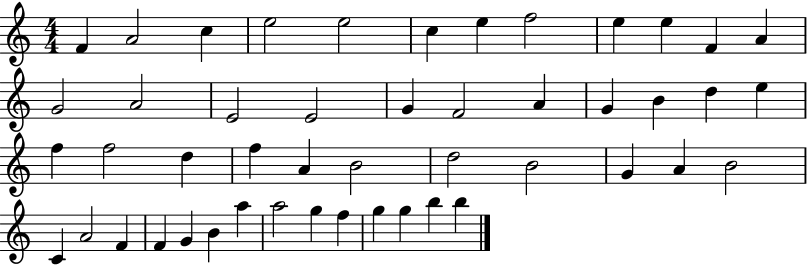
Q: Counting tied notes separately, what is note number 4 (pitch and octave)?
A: E5